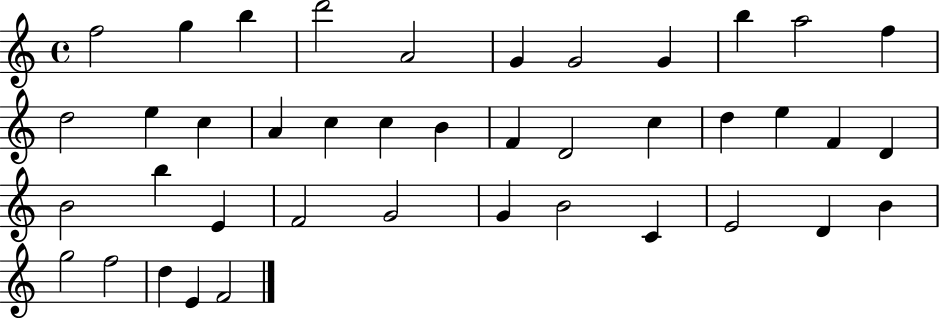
{
  \clef treble
  \time 4/4
  \defaultTimeSignature
  \key c \major
  f''2 g''4 b''4 | d'''2 a'2 | g'4 g'2 g'4 | b''4 a''2 f''4 | \break d''2 e''4 c''4 | a'4 c''4 c''4 b'4 | f'4 d'2 c''4 | d''4 e''4 f'4 d'4 | \break b'2 b''4 e'4 | f'2 g'2 | g'4 b'2 c'4 | e'2 d'4 b'4 | \break g''2 f''2 | d''4 e'4 f'2 | \bar "|."
}